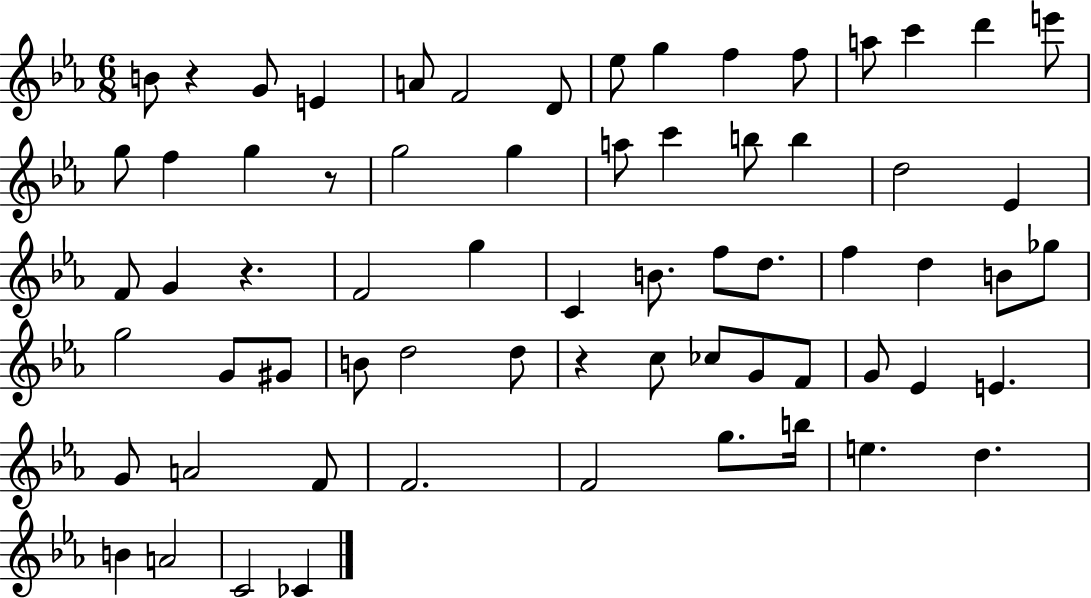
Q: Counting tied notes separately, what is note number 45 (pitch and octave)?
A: Cb5